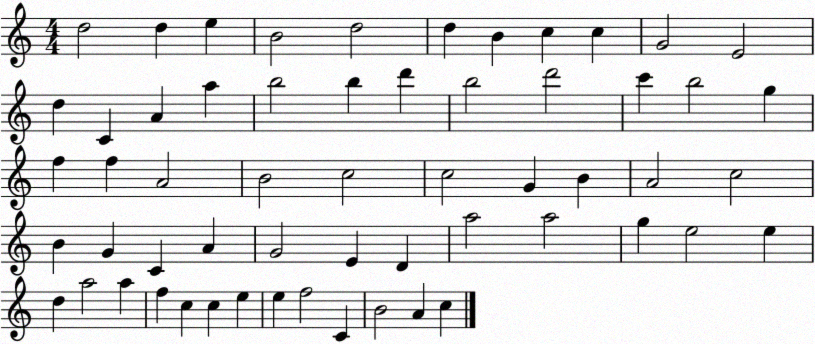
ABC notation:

X:1
T:
M:4/4
L:1/8
K:C
d4 d2 e2 | B4 d4 | d2 B2 c2 c2 | G4 E4 |
d2 C2 A2 a2 | b4 b2 d'2 | b4 d'4 | c'2 b4 g2 |
f2 f2 A4 | B4 c4 | c4 G2 B2 | A4 c4 |
B2 G2 C2 A2 | G4 E2 D2 | a4 a4 | g2 e4 e2 |
d2 a4 a2 | f2 c2 c2 e2 | e2 f4 C2 | B4 A2 c2 |]